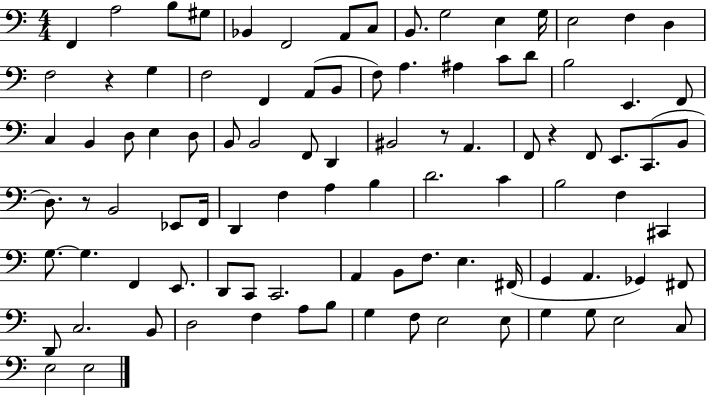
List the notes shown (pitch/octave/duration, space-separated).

F2/q A3/h B3/e G#3/e Bb2/q F2/h A2/e C3/e B2/e. G3/h E3/q G3/s E3/h F3/q D3/q F3/h R/q G3/q F3/h F2/q A2/e B2/e F3/e A3/q. A#3/q C4/e D4/e B3/h E2/q. F2/e C3/q B2/q D3/e E3/q D3/e B2/e B2/h F2/e D2/q B#2/h R/e A2/q. F2/e R/q F2/e E2/e. C2/e. B2/e D3/e. R/e B2/h Eb2/e F2/s D2/q F3/q A3/q B3/q D4/h. C4/q B3/h F3/q C#2/q G3/e. G3/q. F2/q E2/e. D2/e C2/e C2/h. A2/q B2/e F3/e. E3/q. F#2/s G2/q A2/q. Gb2/q F#2/e D2/e C3/h. B2/e D3/h F3/q A3/e B3/e G3/q F3/e E3/h E3/e G3/q G3/e E3/h C3/e E3/h E3/h